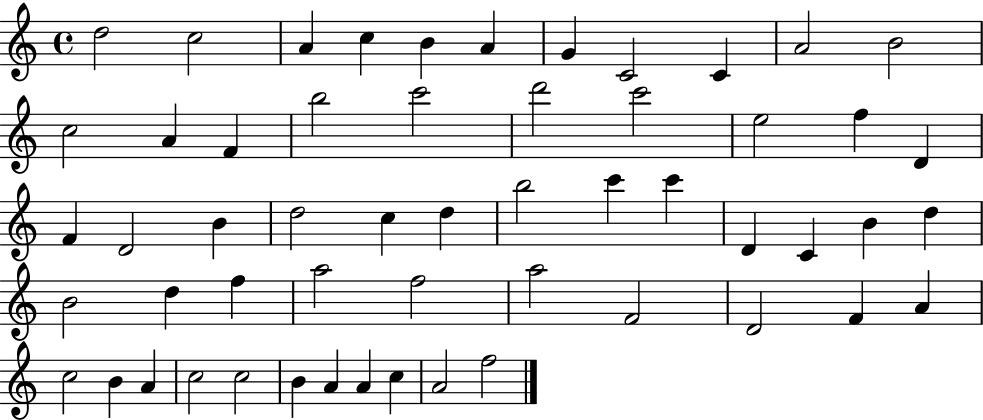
{
  \clef treble
  \time 4/4
  \defaultTimeSignature
  \key c \major
  d''2 c''2 | a'4 c''4 b'4 a'4 | g'4 c'2 c'4 | a'2 b'2 | \break c''2 a'4 f'4 | b''2 c'''2 | d'''2 c'''2 | e''2 f''4 d'4 | \break f'4 d'2 b'4 | d''2 c''4 d''4 | b''2 c'''4 c'''4 | d'4 c'4 b'4 d''4 | \break b'2 d''4 f''4 | a''2 f''2 | a''2 f'2 | d'2 f'4 a'4 | \break c''2 b'4 a'4 | c''2 c''2 | b'4 a'4 a'4 c''4 | a'2 f''2 | \break \bar "|."
}